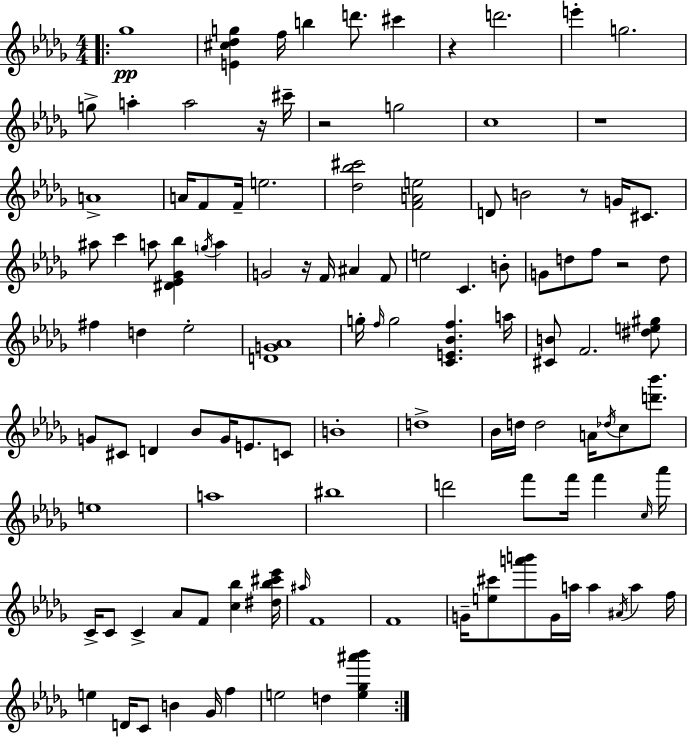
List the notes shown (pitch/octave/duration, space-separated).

Gb5/w [E4,C#5,Db5,G5]/q F5/s B5/q D6/e. C#6/q R/q D6/h. E6/q G5/h. G5/e A5/q A5/h R/s C#6/s R/h G5/h C5/w R/w A4/w A4/s F4/e F4/s E5/h. [Db5,Bb5,C#6]/h [F4,A4,E5]/h D4/e B4/h R/e G4/s C#4/e. A#5/e C6/q A5/e [D#4,Eb4,Gb4,Bb5]/q {G5/s} A5/q G4/h R/s F4/s A#4/q F4/e E5/h C4/q. B4/e G4/e D5/e F5/e R/h D5/e F#5/q D5/q Eb5/h [D4,G4,Ab4]/w G5/s {F5/s} G5/h [C4,E4,Bb4,F5]/q. A5/s [C#4,B4]/e F4/h. [D#5,E5,G#5]/e G4/e C#4/e D4/q Bb4/e G4/s E4/e. C4/e B4/w D5/w Bb4/s D5/s D5/h A4/s {Db5/s} C5/e [D6,Bb6]/e. E5/w A5/w B#5/w D6/h F6/e F6/s F6/q {C5/s} Ab6/s C4/s C4/e C4/q Ab4/e F4/e [C5,Bb5]/q [D#5,Bb5,C#6,Eb6]/s {A#5/s} F4/w F4/w G4/s [E5,C#6]/e [A6,B6]/e G4/s A5/s A5/q {A#4/s} A5/q F5/s E5/q D4/s C4/e B4/q Gb4/s F5/q E5/h D5/q [E5,Gb5,A#6,Bb6]/q